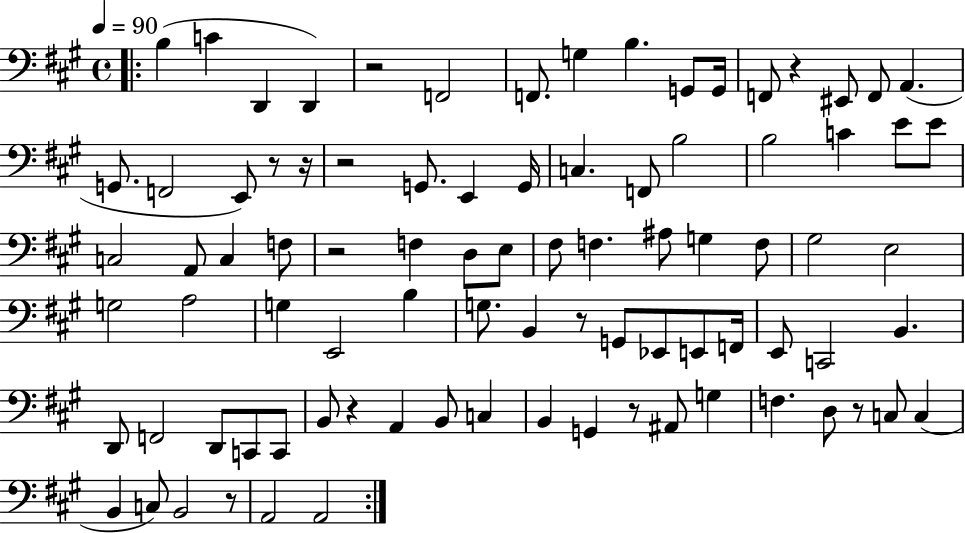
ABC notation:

X:1
T:
M:C
L:1/8
Q:1/4=90
K:A clef=bass
|: (B,2 =C2 D,,2 D,,2) | z4 =F,,4 | =F,,3/2 =G,2 B,3 =G,, =G,,/2 | =F,, z2 ^E,, =F,, (A,,3 |
=G,,3/2 =F,,4 E,,) z z/2 | z4 =G,,3/2 E,,2 =G,,/2 | =C,3 =F,, B,4 | B,4 =C2 E E |
=C,4 A,, =C,2 =F, | z4 =F,2 D, E, | F, =F,3 ^A, =G,2 =F, | G,4 E,4 |
=G,4 A,4 | =G,2 E,,4 B,2 | =G,3/2 B,,2 z =G,, _E,, =E,, =F,,/2 | E,, =C,,4 B,,3 |
D,, =F,,4 D,, =C,, =C,, | B,, z2 A,,2 B,, =C,2 | B,,2 =G,,2 z ^A,, =G,2 | =F,3 D, z =C, (=C,2 |
B,,2 =C,) B,,4 z | A,,4 A,,4 :|